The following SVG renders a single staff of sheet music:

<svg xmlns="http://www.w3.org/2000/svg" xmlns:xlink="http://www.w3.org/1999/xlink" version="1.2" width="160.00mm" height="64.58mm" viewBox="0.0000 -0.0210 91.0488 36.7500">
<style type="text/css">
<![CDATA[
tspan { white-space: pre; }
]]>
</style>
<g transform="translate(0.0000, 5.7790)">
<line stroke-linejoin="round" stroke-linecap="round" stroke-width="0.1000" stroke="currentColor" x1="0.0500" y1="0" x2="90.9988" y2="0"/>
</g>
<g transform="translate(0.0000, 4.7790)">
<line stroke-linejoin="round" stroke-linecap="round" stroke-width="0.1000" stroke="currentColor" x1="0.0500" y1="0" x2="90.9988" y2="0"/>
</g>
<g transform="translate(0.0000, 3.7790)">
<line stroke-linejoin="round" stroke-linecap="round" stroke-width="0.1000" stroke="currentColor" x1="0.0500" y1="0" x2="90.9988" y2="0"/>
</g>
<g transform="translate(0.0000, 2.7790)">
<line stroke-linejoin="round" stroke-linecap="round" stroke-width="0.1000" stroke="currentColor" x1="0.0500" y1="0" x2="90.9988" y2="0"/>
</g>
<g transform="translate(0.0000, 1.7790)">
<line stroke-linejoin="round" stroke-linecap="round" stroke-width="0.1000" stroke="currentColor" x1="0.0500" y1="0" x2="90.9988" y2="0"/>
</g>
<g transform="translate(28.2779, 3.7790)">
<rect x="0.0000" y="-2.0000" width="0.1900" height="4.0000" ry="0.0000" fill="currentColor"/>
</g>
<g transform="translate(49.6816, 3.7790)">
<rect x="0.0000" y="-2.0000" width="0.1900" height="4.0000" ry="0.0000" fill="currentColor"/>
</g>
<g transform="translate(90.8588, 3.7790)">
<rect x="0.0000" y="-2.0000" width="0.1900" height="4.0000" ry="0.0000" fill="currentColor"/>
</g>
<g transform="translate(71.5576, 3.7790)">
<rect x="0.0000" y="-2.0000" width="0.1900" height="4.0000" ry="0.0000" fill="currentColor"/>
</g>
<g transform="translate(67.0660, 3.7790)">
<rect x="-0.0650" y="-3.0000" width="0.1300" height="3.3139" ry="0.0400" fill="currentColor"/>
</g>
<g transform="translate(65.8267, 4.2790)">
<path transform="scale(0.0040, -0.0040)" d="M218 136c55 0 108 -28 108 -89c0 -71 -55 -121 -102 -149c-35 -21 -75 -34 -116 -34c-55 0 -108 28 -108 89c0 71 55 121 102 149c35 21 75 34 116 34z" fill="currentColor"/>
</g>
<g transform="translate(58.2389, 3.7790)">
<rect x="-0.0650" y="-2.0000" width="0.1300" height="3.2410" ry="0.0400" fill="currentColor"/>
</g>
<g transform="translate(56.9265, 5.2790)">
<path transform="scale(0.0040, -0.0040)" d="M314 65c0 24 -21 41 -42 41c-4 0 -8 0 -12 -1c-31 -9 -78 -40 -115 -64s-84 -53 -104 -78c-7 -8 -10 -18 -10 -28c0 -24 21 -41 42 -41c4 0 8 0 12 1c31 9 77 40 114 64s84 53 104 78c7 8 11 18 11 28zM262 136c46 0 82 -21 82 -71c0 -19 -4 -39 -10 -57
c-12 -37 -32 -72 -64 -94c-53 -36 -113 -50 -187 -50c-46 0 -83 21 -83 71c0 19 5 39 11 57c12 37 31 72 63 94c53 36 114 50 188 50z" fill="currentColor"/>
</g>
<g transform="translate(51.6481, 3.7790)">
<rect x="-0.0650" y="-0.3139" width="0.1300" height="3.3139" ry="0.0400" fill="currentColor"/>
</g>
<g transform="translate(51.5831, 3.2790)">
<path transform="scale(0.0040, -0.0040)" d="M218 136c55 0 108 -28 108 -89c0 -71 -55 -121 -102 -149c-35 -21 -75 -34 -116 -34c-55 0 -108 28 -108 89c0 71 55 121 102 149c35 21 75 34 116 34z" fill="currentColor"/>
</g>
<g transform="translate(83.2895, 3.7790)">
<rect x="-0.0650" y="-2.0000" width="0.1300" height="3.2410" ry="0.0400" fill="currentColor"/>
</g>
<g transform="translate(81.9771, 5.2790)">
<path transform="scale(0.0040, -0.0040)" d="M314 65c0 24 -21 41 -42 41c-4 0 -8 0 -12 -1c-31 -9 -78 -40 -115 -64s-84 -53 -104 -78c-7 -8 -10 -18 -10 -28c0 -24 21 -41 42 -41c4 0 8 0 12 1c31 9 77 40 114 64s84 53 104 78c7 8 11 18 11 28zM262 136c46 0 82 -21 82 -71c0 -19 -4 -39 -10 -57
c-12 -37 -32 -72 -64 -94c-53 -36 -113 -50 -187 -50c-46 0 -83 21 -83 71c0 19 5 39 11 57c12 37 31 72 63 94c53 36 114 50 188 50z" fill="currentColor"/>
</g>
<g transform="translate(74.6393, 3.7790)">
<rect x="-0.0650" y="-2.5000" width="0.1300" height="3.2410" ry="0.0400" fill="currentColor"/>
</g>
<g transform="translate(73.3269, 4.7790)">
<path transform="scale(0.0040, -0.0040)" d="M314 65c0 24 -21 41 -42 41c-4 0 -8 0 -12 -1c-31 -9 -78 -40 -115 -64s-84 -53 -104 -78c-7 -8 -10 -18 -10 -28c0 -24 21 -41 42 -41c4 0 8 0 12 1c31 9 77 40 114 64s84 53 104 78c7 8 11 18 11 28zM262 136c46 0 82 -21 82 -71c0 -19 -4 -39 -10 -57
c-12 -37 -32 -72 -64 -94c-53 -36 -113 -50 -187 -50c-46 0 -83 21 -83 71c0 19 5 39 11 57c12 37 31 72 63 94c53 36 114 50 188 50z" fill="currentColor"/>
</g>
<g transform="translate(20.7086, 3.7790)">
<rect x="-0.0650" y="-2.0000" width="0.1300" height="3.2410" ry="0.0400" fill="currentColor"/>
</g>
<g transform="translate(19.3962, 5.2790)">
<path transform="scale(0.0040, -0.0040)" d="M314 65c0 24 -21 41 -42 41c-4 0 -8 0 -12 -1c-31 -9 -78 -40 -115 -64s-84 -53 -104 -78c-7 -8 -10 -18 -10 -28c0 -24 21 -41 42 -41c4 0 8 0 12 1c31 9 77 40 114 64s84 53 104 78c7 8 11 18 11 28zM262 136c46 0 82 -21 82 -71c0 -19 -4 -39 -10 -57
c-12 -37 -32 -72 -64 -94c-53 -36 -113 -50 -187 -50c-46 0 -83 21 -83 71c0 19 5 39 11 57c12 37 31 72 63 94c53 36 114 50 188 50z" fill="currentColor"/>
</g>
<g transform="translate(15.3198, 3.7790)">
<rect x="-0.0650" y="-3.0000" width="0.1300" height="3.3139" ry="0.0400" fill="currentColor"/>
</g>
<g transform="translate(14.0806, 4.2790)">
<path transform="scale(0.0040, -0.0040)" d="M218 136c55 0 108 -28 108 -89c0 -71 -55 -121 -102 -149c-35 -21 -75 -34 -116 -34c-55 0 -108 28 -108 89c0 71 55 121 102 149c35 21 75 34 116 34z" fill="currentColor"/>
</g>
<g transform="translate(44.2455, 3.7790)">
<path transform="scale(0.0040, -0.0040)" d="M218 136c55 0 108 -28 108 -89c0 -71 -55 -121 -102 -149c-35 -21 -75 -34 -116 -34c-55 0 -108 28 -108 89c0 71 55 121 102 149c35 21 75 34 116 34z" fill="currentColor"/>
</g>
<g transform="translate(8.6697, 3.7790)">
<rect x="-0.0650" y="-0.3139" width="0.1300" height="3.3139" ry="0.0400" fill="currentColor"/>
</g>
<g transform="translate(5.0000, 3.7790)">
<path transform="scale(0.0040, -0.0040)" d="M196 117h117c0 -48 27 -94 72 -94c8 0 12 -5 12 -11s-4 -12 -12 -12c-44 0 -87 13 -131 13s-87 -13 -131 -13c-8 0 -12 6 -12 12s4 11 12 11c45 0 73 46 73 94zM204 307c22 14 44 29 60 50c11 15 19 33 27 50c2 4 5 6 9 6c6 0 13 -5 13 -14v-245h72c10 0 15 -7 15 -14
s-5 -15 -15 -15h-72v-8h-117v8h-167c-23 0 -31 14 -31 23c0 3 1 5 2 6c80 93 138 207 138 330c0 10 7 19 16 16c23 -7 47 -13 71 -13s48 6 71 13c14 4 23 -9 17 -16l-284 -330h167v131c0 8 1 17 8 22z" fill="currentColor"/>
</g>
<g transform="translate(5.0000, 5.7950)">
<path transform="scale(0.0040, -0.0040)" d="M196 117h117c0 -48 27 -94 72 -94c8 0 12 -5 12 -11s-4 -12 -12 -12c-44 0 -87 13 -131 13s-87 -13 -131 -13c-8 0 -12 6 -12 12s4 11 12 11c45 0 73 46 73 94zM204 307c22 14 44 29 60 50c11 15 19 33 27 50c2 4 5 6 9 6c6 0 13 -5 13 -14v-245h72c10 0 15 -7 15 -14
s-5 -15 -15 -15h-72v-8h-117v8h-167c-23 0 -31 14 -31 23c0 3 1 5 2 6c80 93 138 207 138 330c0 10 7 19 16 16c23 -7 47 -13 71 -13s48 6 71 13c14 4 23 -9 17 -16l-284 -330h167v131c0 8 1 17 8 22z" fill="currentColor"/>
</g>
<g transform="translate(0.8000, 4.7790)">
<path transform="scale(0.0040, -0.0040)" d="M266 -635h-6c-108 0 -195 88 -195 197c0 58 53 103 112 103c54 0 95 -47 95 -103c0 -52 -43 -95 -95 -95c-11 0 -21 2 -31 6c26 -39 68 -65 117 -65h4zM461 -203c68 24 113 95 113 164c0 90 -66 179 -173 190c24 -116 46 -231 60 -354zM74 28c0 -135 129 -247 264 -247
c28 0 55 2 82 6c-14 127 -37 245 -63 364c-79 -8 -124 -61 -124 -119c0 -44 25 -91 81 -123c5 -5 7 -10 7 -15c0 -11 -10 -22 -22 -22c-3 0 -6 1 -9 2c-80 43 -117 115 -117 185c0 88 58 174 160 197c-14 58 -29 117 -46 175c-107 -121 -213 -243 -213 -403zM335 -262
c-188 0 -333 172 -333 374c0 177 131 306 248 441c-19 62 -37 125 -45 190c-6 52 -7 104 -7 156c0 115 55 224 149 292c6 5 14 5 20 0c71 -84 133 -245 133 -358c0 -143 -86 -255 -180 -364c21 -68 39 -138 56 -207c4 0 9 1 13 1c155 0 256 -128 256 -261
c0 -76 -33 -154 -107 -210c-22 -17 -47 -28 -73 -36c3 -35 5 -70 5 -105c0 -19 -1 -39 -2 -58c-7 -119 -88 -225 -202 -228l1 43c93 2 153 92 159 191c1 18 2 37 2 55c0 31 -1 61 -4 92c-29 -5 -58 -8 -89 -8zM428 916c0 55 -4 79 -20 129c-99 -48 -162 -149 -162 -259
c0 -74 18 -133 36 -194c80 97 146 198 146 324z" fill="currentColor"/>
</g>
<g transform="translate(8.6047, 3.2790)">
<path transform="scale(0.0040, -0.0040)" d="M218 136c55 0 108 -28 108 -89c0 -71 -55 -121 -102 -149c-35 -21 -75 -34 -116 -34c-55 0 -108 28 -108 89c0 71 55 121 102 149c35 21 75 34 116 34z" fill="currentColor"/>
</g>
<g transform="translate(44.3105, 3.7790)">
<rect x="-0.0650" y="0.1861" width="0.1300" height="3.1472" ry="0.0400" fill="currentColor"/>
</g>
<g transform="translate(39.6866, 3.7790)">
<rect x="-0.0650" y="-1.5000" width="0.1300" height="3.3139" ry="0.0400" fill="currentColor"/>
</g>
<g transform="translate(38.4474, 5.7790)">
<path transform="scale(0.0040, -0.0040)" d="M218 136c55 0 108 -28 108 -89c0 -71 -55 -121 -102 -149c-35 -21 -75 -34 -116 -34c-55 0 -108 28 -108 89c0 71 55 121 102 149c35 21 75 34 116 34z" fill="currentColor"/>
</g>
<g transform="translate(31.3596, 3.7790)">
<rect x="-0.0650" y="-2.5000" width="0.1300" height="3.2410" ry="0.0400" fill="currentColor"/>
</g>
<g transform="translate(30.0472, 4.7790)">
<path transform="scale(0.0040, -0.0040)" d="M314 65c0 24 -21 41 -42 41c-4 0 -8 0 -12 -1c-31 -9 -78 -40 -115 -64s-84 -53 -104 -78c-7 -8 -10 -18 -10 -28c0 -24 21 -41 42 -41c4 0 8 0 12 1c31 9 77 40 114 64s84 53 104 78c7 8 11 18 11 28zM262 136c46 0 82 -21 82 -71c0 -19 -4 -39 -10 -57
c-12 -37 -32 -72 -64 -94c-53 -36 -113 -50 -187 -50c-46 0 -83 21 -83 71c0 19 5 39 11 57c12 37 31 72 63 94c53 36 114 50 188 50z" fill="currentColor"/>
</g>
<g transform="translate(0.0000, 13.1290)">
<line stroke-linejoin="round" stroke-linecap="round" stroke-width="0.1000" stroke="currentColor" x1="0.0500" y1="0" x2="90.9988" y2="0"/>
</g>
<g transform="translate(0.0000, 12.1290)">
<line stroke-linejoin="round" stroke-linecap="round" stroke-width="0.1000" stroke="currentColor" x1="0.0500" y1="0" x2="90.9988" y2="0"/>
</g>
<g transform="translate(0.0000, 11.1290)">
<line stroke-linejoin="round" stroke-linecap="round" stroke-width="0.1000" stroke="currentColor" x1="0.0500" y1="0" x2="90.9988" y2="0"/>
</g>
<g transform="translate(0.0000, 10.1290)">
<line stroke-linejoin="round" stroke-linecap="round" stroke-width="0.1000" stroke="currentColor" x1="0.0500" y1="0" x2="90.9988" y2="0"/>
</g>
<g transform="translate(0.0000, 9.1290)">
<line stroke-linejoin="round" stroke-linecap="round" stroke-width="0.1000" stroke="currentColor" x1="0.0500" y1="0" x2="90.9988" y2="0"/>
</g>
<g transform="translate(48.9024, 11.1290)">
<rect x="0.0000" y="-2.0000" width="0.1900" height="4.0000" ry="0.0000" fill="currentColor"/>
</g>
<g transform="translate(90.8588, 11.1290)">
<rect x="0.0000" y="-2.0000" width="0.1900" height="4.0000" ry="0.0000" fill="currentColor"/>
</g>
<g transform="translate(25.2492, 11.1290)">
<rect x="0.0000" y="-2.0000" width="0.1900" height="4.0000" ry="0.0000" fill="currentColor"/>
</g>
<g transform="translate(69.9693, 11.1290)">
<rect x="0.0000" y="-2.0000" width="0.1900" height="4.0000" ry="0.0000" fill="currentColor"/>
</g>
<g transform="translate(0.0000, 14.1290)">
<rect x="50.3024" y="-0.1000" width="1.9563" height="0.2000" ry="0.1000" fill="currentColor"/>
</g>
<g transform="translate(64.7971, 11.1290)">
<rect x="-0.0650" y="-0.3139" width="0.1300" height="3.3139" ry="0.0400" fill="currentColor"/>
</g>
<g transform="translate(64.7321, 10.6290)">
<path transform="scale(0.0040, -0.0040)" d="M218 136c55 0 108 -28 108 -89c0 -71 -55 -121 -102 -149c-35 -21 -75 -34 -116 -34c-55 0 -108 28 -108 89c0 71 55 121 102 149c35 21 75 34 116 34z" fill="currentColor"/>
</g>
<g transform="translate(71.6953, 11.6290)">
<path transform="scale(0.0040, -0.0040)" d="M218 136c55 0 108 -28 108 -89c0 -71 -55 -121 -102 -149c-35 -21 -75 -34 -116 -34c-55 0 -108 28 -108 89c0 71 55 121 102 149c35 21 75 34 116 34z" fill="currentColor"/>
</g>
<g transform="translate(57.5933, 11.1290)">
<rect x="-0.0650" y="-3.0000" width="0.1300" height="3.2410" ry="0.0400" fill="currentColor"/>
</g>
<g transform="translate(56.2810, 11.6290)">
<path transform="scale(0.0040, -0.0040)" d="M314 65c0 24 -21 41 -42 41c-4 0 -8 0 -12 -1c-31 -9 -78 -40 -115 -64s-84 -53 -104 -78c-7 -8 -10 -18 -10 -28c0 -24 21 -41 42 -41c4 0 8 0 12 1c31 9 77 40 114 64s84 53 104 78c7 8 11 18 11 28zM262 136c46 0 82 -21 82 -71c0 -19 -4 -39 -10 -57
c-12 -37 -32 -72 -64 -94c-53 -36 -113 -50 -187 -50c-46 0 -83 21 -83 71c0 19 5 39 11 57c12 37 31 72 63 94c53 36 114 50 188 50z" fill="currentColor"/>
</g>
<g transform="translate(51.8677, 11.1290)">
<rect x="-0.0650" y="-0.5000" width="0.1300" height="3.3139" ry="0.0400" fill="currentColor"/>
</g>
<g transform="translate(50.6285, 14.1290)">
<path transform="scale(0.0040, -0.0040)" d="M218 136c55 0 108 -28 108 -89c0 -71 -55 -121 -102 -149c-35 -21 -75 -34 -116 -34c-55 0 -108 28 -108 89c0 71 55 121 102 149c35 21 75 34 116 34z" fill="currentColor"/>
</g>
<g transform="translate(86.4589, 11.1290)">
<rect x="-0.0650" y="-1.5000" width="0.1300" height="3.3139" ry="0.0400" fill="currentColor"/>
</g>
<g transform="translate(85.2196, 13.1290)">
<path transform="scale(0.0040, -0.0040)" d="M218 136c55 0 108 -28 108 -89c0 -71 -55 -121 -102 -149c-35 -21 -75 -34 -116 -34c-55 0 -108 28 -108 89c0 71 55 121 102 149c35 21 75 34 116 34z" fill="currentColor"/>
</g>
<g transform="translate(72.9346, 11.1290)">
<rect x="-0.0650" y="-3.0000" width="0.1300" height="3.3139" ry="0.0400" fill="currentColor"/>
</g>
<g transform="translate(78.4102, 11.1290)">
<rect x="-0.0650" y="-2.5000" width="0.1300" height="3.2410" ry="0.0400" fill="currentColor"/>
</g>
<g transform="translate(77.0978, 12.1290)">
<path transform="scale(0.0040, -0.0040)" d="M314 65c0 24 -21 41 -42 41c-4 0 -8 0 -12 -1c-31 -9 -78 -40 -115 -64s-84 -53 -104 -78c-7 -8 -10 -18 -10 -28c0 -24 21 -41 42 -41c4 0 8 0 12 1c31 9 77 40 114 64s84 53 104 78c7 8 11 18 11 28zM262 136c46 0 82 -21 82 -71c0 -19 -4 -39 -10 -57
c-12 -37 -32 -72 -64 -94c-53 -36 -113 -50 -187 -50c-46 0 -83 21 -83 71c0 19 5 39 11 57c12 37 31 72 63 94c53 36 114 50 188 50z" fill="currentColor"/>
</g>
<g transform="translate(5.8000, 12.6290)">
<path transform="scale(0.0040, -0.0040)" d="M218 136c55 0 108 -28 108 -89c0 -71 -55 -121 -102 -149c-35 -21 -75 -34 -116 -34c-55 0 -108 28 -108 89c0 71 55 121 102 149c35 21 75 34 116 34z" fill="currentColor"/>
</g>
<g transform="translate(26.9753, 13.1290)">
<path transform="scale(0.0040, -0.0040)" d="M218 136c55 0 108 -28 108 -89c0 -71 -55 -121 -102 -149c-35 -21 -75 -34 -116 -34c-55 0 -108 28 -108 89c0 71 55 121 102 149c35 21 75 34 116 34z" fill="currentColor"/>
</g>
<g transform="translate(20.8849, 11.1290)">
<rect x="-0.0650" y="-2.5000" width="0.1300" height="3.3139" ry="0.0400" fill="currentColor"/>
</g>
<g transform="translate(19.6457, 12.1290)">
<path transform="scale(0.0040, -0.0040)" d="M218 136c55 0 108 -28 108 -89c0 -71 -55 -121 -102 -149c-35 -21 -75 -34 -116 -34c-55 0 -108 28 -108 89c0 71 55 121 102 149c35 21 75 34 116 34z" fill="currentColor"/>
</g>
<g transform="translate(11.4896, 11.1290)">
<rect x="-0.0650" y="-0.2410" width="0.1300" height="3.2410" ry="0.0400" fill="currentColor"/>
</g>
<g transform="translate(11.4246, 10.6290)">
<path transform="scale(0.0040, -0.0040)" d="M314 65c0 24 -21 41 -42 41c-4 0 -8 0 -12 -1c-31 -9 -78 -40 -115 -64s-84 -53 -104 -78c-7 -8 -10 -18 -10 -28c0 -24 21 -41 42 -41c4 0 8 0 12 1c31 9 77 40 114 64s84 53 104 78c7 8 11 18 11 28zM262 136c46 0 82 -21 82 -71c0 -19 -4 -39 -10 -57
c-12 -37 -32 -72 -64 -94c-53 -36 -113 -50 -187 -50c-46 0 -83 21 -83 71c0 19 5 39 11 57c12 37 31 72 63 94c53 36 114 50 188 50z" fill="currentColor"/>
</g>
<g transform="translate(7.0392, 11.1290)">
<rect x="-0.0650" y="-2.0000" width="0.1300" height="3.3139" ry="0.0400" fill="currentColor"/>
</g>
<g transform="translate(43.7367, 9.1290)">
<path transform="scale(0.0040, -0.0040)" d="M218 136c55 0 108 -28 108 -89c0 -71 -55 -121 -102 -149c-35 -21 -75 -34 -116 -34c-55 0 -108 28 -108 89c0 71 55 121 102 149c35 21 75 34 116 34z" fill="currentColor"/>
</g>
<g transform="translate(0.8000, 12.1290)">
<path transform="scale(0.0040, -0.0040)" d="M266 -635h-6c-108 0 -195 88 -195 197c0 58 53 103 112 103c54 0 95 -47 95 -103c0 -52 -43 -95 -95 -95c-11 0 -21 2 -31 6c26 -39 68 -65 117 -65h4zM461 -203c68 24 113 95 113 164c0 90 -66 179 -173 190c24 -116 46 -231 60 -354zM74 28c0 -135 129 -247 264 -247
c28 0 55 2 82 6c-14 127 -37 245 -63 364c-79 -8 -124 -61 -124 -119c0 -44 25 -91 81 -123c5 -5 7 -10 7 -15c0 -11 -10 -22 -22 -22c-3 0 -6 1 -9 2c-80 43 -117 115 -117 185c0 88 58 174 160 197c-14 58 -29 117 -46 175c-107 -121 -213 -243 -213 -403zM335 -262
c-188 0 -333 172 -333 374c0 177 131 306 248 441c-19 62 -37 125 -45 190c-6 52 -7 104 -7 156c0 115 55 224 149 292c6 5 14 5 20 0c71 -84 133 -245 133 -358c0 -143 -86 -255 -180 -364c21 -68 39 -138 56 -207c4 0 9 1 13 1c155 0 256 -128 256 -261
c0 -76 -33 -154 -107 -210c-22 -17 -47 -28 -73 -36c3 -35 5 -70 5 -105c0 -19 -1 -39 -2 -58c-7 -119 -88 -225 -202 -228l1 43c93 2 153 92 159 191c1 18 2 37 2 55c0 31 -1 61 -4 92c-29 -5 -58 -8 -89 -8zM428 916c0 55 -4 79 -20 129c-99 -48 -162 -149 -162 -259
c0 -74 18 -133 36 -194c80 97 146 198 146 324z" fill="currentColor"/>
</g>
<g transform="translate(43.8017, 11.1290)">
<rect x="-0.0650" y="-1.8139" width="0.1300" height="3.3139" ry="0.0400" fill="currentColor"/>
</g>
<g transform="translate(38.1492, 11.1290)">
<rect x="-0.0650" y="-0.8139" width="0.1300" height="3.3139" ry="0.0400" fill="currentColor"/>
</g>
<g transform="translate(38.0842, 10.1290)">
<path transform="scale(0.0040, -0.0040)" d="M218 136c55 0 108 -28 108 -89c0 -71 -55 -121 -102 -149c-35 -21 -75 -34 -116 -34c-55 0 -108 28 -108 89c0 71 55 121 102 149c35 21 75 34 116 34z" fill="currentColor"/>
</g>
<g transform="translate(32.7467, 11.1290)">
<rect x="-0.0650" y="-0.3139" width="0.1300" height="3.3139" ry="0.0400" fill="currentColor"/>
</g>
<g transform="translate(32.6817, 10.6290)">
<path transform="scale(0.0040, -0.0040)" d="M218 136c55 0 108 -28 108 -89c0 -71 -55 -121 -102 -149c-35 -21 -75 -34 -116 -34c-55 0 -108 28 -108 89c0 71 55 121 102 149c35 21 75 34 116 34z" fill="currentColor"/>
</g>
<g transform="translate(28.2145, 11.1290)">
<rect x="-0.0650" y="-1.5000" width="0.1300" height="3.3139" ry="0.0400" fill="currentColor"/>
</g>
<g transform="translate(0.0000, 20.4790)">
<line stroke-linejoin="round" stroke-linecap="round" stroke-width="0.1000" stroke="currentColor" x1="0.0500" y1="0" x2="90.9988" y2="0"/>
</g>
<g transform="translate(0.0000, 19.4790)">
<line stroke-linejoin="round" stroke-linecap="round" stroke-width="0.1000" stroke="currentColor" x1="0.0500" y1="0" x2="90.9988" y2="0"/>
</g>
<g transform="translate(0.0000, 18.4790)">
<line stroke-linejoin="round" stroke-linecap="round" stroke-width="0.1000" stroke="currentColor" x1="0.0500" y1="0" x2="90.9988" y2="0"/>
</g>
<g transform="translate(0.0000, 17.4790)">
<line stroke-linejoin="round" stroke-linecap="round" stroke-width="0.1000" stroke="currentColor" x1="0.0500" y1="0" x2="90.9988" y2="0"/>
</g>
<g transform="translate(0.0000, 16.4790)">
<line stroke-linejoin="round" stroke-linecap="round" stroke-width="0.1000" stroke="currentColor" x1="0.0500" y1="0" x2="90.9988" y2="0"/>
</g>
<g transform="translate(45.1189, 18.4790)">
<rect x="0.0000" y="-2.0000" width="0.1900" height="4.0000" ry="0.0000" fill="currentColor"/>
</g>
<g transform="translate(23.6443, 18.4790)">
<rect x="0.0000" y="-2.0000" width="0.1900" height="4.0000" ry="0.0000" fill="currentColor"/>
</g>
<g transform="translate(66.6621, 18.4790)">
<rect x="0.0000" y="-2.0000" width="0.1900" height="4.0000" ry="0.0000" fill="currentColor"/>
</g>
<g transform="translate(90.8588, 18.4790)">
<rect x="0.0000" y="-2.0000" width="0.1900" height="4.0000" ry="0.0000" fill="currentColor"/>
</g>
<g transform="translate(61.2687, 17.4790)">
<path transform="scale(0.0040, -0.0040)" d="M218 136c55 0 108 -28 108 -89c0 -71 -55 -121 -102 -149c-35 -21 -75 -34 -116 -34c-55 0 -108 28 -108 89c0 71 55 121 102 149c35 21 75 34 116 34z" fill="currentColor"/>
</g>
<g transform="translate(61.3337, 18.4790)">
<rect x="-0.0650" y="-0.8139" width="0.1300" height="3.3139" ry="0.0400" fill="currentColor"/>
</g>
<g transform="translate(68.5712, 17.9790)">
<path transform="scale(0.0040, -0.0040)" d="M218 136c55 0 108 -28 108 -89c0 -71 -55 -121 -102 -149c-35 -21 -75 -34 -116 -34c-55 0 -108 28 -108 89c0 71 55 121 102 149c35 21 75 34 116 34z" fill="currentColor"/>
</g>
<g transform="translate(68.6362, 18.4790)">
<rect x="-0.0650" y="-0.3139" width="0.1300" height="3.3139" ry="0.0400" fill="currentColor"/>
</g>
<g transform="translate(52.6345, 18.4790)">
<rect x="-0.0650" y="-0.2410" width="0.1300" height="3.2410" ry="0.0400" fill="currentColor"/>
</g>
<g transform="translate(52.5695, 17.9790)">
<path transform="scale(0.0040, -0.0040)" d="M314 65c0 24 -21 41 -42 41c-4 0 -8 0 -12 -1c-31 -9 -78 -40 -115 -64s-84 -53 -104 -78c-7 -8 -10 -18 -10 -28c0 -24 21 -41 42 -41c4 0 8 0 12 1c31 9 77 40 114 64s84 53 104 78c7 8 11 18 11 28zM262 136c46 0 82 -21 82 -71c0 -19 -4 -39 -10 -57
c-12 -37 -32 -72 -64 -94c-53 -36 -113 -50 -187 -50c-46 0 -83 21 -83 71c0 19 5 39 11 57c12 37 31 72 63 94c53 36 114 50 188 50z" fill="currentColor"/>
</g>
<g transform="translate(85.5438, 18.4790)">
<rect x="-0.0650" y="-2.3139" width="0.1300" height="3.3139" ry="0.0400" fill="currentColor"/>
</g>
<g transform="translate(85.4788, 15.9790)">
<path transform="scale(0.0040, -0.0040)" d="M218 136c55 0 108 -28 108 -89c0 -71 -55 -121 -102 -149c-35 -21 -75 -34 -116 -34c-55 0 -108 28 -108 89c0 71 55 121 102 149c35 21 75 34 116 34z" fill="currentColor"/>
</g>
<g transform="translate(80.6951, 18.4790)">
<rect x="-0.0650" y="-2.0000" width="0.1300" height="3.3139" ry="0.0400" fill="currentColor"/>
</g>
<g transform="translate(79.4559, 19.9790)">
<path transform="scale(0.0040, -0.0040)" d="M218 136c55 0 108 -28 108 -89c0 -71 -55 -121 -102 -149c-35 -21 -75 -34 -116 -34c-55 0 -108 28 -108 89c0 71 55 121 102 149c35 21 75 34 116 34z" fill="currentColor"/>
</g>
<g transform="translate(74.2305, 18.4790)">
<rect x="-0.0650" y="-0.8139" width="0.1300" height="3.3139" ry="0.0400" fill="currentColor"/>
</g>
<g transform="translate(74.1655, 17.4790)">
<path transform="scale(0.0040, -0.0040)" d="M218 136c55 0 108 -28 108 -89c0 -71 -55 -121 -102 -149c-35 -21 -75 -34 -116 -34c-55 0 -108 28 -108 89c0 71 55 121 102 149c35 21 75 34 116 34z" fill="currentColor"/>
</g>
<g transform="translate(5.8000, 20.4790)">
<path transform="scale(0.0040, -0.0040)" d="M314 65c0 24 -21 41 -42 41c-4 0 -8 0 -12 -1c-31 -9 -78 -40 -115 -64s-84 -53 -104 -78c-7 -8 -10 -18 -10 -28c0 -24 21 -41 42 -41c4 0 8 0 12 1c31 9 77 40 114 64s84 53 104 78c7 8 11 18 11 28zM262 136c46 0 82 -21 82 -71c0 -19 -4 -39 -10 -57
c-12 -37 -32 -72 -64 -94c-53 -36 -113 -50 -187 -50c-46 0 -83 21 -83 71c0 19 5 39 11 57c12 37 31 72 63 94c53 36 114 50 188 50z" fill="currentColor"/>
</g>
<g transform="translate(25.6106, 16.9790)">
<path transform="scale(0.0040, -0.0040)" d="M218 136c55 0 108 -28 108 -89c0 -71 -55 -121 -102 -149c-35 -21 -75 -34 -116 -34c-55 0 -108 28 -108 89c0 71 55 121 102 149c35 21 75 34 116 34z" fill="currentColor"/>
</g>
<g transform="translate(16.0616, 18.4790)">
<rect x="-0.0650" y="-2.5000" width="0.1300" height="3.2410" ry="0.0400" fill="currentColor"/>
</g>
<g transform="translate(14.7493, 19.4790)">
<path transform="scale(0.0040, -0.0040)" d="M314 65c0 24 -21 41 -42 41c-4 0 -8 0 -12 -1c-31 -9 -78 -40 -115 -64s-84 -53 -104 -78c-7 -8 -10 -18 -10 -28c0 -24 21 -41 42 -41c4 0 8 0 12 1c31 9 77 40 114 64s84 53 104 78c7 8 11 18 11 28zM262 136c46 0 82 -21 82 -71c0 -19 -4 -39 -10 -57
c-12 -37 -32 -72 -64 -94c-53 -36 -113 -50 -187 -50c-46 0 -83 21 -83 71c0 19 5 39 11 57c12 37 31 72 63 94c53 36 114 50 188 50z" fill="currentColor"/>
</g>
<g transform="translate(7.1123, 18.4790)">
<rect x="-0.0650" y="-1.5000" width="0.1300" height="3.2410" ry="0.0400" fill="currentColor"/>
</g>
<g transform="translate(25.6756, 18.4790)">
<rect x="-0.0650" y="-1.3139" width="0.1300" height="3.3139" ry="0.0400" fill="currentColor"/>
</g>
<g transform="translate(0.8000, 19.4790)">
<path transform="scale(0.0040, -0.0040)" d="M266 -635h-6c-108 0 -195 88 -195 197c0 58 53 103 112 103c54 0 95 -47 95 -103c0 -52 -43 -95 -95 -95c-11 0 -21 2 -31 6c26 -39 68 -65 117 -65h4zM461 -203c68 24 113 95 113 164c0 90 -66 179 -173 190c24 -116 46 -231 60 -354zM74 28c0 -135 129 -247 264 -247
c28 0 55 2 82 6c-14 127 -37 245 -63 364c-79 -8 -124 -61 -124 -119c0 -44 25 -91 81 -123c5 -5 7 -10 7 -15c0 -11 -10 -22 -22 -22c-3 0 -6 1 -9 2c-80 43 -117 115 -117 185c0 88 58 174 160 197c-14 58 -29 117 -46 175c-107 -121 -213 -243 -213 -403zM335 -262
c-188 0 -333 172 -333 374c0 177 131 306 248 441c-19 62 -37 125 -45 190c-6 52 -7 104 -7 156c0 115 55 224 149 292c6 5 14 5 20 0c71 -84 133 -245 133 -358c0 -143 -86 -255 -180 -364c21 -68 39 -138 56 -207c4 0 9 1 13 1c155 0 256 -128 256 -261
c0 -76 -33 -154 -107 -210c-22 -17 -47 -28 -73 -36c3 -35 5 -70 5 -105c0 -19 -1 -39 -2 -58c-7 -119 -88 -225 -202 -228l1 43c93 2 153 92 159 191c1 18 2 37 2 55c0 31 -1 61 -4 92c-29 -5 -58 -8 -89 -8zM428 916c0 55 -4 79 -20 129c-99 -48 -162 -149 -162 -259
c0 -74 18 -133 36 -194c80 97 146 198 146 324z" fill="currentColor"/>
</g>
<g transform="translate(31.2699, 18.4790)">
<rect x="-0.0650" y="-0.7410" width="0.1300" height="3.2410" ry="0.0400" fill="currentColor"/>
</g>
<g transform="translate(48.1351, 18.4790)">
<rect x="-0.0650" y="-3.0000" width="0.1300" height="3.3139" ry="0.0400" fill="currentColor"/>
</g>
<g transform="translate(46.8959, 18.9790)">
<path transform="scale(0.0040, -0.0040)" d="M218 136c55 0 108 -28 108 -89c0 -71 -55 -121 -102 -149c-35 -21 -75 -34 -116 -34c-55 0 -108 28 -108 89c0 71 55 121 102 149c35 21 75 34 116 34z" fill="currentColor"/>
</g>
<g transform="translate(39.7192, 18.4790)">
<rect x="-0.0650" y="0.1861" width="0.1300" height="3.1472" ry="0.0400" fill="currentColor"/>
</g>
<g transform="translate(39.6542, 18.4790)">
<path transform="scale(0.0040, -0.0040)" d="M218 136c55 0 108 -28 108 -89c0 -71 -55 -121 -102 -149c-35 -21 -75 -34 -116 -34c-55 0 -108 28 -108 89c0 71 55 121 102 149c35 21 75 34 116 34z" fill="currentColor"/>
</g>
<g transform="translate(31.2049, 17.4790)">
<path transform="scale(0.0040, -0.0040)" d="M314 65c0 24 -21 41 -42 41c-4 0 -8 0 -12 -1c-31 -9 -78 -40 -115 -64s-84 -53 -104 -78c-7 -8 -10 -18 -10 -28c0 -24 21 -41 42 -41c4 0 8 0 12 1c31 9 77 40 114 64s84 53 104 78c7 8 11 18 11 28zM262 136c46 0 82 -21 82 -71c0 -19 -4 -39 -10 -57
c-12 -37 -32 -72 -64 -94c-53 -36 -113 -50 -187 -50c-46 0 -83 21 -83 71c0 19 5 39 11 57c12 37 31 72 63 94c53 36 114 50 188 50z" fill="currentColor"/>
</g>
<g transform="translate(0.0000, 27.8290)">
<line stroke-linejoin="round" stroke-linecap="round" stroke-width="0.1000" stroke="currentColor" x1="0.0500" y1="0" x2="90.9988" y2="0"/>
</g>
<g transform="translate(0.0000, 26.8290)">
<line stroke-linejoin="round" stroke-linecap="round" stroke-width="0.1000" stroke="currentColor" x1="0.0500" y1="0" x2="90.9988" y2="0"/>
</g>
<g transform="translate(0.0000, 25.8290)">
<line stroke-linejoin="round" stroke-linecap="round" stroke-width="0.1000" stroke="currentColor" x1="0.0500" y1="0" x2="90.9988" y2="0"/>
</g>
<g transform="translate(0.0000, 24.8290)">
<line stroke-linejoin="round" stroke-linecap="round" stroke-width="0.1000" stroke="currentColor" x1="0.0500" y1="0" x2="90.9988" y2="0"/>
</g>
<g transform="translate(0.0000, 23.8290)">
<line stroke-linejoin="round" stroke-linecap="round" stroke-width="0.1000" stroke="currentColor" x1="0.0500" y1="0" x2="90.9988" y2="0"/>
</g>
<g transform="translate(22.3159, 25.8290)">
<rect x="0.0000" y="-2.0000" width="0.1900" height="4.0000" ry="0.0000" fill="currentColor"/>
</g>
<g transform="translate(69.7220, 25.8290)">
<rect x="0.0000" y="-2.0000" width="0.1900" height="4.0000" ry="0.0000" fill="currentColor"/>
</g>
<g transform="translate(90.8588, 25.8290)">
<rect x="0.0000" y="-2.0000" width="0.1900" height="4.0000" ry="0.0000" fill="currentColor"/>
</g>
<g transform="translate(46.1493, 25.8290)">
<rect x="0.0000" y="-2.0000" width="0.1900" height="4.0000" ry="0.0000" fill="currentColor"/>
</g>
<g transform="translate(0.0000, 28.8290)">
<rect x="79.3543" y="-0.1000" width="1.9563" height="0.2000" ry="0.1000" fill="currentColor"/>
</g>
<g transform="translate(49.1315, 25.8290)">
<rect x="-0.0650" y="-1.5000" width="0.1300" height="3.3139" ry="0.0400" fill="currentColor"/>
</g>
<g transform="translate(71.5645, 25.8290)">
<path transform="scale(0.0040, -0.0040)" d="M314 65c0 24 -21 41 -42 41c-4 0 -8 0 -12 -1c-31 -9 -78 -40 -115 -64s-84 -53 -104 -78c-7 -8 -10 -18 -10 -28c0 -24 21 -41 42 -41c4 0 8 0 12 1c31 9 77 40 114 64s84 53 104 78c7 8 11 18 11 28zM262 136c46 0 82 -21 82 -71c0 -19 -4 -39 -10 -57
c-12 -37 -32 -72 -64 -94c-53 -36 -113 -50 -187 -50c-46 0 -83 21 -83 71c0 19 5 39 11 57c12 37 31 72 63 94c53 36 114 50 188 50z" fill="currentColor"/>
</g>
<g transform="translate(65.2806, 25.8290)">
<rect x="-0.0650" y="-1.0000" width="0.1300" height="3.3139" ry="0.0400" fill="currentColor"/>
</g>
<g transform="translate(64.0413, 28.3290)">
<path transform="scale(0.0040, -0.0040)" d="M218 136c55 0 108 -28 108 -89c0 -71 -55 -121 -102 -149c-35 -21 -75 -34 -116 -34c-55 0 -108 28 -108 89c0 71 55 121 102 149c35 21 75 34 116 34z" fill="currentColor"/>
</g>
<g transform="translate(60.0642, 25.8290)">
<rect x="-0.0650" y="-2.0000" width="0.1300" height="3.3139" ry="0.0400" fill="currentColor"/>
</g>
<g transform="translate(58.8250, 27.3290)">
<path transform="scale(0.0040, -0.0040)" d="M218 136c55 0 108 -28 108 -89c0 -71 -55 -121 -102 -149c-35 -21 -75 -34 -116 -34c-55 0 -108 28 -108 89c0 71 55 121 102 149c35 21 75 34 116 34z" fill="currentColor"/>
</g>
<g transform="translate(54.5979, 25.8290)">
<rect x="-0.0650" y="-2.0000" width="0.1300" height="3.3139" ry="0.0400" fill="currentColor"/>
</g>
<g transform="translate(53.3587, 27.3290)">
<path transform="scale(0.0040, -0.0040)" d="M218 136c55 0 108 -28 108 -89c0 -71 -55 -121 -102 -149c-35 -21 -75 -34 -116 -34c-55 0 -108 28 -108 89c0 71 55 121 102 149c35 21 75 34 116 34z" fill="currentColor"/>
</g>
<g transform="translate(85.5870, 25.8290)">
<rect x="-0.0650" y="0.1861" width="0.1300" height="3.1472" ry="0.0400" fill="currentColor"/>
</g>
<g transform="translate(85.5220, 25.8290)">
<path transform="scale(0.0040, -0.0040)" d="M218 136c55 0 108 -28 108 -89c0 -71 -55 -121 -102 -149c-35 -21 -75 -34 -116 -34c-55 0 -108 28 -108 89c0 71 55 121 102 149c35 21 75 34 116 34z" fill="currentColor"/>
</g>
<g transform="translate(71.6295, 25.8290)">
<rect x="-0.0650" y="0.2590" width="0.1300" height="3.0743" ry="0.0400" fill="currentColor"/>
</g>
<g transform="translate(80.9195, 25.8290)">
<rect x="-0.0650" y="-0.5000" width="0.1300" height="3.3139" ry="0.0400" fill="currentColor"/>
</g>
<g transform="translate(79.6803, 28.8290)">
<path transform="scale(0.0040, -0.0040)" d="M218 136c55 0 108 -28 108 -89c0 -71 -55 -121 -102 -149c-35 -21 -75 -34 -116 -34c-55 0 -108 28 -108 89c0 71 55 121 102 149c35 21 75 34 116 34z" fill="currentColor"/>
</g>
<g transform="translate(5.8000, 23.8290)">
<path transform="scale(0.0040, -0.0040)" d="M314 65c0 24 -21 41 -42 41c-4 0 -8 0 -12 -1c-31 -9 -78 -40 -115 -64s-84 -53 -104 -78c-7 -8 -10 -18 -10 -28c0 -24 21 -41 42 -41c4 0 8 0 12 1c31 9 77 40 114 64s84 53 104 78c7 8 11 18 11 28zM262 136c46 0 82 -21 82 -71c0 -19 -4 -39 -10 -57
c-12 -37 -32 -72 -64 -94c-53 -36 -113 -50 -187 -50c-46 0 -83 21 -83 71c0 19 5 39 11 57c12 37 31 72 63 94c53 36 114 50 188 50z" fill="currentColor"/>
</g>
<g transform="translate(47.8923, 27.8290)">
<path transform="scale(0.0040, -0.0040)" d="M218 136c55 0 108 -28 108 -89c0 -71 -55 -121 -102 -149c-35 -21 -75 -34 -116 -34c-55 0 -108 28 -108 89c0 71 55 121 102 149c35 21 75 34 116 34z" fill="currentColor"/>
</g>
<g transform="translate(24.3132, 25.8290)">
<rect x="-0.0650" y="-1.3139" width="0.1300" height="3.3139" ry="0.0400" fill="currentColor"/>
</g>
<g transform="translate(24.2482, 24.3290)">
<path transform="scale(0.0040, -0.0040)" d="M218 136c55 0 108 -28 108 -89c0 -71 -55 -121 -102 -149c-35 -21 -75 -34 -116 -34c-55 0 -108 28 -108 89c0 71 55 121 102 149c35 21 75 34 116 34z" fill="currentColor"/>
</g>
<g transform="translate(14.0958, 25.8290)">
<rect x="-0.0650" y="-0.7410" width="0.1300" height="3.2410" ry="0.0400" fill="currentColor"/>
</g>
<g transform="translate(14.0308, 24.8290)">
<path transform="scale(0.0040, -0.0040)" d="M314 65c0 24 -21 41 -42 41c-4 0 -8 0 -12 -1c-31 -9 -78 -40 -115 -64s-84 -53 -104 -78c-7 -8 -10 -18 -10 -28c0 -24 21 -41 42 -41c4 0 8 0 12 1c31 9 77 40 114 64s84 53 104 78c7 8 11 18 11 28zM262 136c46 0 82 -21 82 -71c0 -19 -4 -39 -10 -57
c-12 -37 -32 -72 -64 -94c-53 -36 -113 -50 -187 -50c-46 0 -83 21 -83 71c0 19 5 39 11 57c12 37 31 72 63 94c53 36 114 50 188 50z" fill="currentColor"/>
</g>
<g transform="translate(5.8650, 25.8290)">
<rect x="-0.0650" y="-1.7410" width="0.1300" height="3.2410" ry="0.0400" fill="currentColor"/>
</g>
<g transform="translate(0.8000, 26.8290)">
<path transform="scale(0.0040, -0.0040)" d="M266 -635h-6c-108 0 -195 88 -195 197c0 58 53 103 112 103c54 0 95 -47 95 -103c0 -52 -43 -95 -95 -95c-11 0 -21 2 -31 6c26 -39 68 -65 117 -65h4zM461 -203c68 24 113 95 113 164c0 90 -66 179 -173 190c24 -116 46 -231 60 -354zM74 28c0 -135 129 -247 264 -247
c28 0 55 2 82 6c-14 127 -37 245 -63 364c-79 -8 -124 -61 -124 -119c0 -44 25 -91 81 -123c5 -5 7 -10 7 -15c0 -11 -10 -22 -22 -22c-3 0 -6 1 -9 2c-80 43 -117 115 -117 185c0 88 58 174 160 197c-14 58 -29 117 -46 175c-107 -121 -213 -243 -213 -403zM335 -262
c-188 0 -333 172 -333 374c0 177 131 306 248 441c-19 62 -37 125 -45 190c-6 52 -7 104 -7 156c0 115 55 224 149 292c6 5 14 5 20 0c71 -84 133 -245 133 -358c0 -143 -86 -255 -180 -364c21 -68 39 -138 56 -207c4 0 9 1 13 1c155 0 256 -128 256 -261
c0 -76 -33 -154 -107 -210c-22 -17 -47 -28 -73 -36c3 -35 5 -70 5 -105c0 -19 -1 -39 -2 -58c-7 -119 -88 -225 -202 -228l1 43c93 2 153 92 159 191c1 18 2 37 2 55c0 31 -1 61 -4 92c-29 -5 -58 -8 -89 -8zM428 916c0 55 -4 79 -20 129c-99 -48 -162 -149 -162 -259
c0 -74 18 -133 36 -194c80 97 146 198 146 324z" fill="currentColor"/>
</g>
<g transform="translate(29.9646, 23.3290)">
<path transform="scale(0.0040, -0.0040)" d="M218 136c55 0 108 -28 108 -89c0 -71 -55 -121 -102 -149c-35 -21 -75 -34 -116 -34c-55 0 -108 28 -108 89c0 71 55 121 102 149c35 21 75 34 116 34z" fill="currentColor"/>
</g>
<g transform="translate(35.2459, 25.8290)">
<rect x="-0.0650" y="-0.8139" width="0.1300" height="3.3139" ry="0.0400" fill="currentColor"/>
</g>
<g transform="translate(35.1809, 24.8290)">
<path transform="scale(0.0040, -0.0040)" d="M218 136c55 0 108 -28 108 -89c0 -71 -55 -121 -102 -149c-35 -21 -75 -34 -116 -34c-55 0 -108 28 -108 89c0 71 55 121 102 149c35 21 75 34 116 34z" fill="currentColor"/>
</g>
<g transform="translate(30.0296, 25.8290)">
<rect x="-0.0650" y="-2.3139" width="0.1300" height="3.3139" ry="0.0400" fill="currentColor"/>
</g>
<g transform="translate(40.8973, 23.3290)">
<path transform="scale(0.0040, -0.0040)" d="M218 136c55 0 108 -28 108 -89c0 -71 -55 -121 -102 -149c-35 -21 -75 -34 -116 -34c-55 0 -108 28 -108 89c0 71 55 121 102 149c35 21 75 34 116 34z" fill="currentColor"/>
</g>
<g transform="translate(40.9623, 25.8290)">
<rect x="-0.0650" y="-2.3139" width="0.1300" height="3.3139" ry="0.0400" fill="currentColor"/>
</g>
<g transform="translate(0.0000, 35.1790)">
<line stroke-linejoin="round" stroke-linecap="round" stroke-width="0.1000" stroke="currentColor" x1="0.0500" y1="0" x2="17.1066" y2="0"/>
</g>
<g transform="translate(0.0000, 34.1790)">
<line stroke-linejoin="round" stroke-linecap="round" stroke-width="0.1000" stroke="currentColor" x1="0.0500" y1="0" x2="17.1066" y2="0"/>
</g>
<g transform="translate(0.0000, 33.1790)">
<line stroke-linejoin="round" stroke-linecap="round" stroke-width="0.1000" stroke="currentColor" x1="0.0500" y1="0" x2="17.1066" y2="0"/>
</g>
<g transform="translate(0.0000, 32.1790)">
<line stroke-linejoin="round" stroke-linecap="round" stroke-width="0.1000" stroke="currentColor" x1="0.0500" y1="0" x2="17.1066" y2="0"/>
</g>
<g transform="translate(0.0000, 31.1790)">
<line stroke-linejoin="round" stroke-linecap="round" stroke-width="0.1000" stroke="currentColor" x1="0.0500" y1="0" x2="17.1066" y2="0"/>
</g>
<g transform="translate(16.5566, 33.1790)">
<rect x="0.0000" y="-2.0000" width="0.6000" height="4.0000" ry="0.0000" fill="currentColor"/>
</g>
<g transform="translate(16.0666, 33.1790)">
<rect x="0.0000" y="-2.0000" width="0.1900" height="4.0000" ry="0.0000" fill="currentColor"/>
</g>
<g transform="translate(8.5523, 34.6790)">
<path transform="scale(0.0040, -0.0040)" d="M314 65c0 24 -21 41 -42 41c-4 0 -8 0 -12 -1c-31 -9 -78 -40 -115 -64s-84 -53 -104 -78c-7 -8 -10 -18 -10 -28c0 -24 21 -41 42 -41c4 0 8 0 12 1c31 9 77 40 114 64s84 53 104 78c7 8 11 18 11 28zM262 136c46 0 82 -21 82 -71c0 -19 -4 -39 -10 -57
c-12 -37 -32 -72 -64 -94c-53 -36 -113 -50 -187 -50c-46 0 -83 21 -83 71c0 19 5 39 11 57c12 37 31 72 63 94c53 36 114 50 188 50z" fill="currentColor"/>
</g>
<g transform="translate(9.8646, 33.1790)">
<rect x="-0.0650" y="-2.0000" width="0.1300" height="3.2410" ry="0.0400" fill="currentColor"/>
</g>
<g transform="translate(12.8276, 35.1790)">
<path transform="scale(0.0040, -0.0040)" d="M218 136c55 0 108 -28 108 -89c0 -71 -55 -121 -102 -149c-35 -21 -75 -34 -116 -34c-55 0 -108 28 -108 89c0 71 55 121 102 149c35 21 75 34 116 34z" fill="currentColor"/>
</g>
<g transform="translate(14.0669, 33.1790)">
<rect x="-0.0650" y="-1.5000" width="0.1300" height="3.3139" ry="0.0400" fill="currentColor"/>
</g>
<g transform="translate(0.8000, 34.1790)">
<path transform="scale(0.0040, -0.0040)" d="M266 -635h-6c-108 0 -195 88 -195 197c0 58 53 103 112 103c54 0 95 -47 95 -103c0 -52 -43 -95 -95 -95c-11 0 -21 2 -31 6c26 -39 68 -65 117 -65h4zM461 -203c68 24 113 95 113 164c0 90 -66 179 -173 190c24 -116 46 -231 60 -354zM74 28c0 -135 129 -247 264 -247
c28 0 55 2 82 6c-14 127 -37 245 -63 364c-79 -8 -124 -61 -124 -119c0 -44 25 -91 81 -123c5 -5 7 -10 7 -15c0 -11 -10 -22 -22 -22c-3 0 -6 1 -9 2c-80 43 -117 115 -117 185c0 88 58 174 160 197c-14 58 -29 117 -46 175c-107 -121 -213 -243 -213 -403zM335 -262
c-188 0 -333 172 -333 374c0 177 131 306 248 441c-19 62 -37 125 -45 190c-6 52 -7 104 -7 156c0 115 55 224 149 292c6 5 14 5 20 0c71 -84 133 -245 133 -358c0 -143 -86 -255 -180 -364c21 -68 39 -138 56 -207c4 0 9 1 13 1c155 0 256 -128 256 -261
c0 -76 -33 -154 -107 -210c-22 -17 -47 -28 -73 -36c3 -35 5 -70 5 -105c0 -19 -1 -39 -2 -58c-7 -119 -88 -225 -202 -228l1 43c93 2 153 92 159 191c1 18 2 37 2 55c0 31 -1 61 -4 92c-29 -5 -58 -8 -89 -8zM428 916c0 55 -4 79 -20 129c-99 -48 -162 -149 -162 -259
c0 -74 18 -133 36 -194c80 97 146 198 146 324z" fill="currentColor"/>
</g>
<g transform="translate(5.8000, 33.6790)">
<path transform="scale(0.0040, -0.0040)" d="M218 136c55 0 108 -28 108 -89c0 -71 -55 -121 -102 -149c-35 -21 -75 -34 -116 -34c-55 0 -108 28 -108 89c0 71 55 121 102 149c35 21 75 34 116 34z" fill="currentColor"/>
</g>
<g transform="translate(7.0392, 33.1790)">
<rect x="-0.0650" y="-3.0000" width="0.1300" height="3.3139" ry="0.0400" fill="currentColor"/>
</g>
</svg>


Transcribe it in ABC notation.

X:1
T:
M:4/4
L:1/8
K:C
c2 A2 F4 | G4 E2 B2 | c2 F4 A2 | G4 F4 |
F2 c4 G2 | E2 c2 d2 f2 | C2 A4 c2 | A2 G4 E2 |
E4 G4 | e2 d4 B2 | A2 c4 d2 | c2 d2 F2 g2 |
f4 d4 | e2 g2 d2 g2 | E2 F2 F2 D2 | B4 C2 B2 |
A2 F4 E2 |]